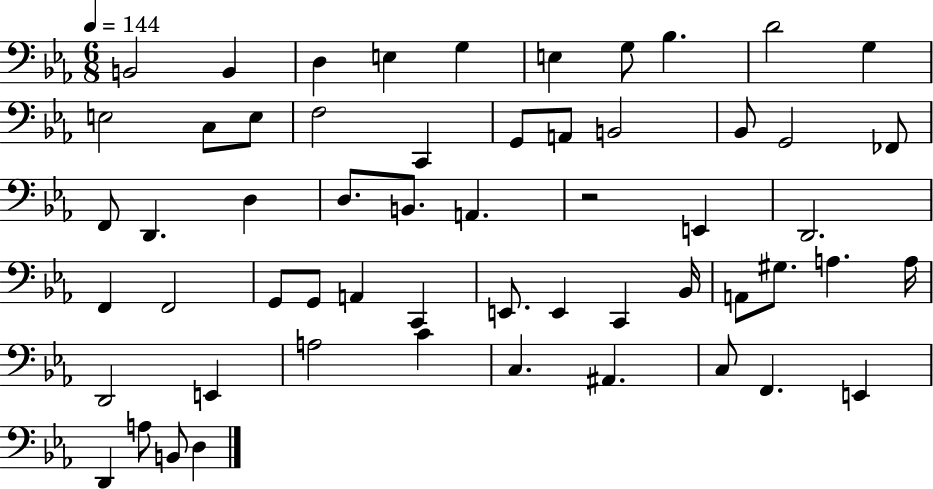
{
  \clef bass
  \numericTimeSignature
  \time 6/8
  \key ees \major
  \tempo 4 = 144
  b,2 b,4 | d4 e4 g4 | e4 g8 bes4. | d'2 g4 | \break e2 c8 e8 | f2 c,4 | g,8 a,8 b,2 | bes,8 g,2 fes,8 | \break f,8 d,4. d4 | d8. b,8. a,4. | r2 e,4 | d,2. | \break f,4 f,2 | g,8 g,8 a,4 c,4 | e,8. e,4 c,4 bes,16 | a,8 gis8. a4. a16 | \break d,2 e,4 | a2 c'4 | c4. ais,4. | c8 f,4. e,4 | \break d,4 a8 b,8 d4 | \bar "|."
}